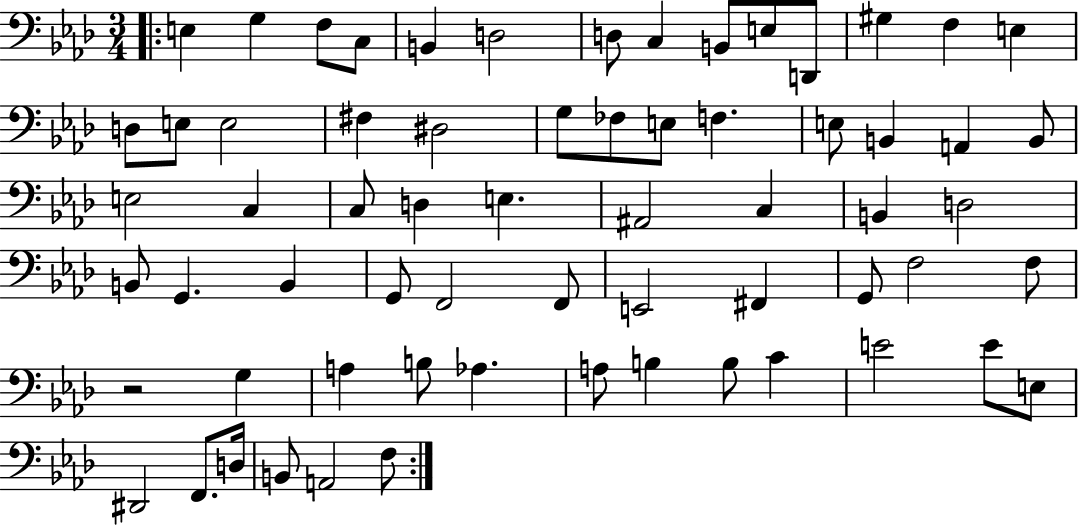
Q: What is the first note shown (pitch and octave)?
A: E3